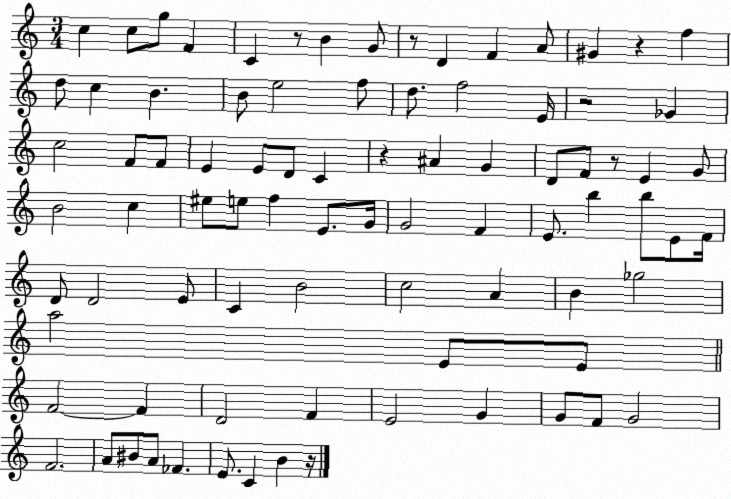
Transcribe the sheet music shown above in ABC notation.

X:1
T:
M:3/4
L:1/8
K:C
c2 c g F2 | C2 z B2 G | z D2 F2 A | ^G2 z2 f2 |
d c2 B3 | B e4 f | d3/2 f4 E/2 | z4 _G2 |
c4 F F | E2 E D C2 | z2 ^A2 G2 | D F z E2 G |
B4 c2 | ^e =e f2 =E3/2 G/2 | G4 F2 | E3/2 b2 b E F/2 |
D D4 E | C2 B4 | c4 A2 | B2 _g4 |
a4 E E ||
K:C
F4- F2 | D4 F2 | E4 G2 | G F G4 |
F6 | A ^B A _F3 | E3/2 C2 B2 z/2 |]